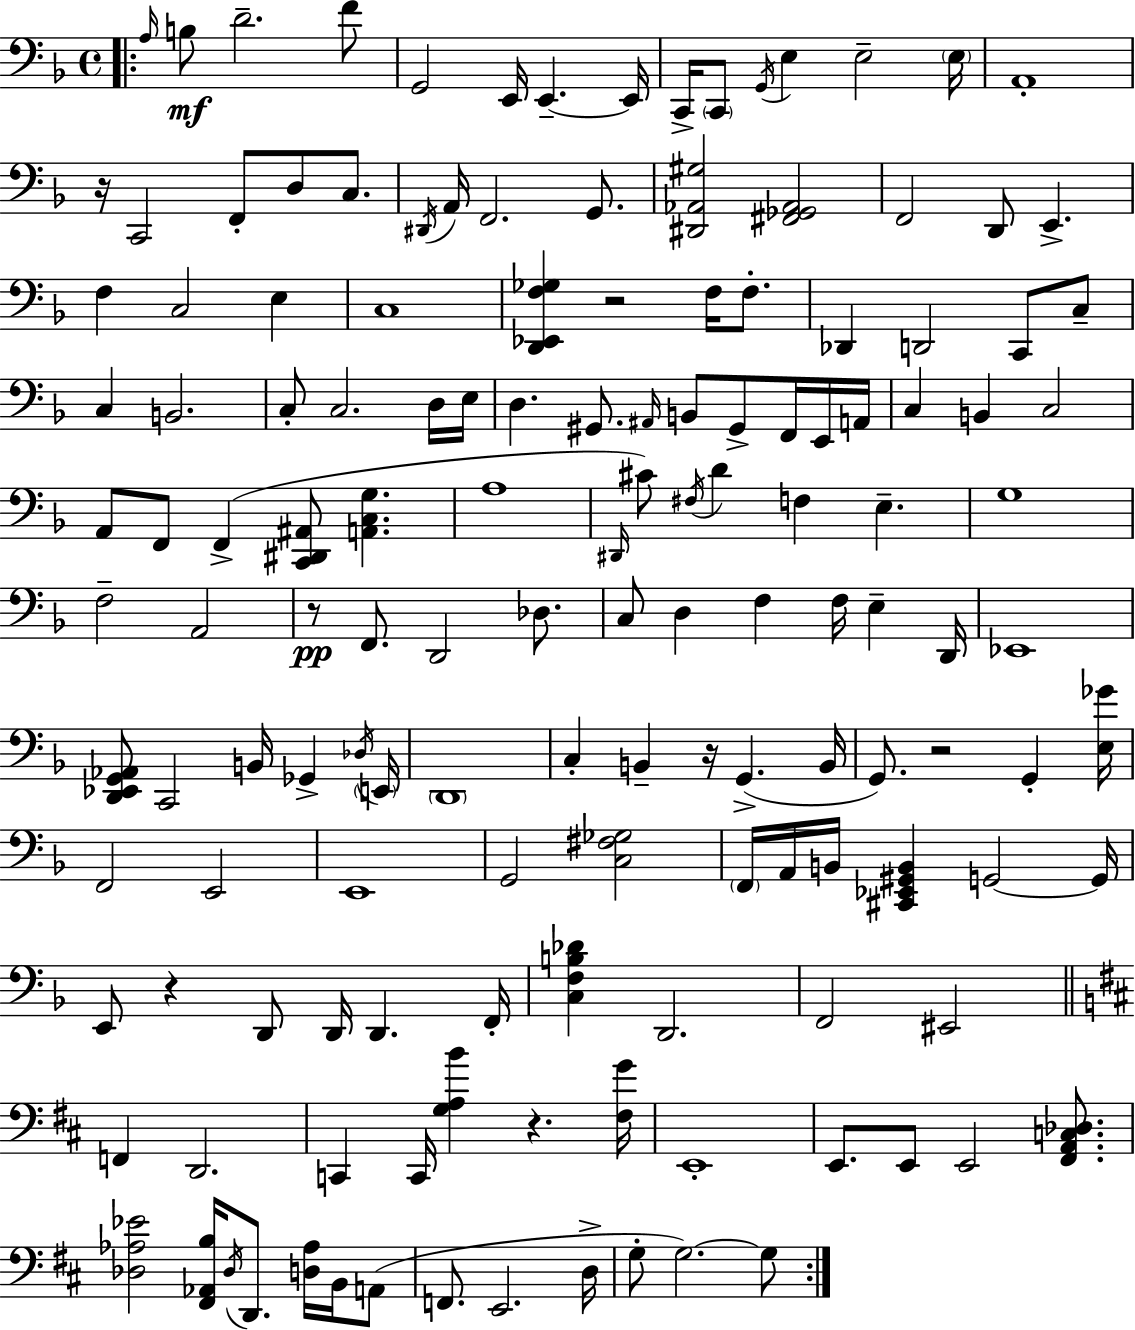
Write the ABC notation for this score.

X:1
T:
M:C
L:1/8
K:F clef=bass
|: {A,/2} !mf!=B, !tenuto!D6 F | G,,4 E,,/2 !tenuto!E,,3- E,,/2 | !accent!C,,/2 C,, {/G,,/2} E,2 !tenuto!E,4 E,/2 | .A,,8 |
z/2 C,,4 .F,, D, C,3/2 | {/^D,,/2} A,,/2 F,,6 G,,3/2 | [^D,,_A,,^G,]4 [^F,,_G,,_A,,]4 | F,,4 D,, !accent!E,,3 |
F,2 C,4 E,2 | C,8 | [D,,_E,,F,_G,]2 z4 F,/2 .F,3/2 | _D,,2 =D,,4 C,, !tenuto!C, |
C,2 =B,,6 | .C, C,6 D,/2 E,/2 | D,3 ^G,,3/2 {^A,,/2} =B,, !accent!^G,, F,,/2 E,,/2 =A,,/2 | C,2 =B,,2 C,4 |
A,, F,, (!accent!F,,2 [C,,^D,,^A,,] [=A,,C,G,]3 | A,8 | {^D,,/2} ^C) {/^F,/2} =D2 =F,2 !tenuto!E,3 | G,8 |
!tenuto!F,4 A,,4 | !pp!z F,,3/2 D,,4 _D,3/2 | C, D,2 F,2 F,/2 !tenuto!E,2 D,,/2 | _E,,8 |
[D,,_E,,G,,_A,,] C,,4 =B,,/2 !accent!_G,,2 {/_D,/2} =E,,/2 | D,,8 | .C,2 !tenuto!=B,,2 z/2 (!accent!G,,3 =B,,/2 | G,,3/2) z4 .G,,2 [E,_G]/2 |
F,,4 E,,4 | E,,8 | G,,4 [C,^F,_G,]4 | F,,/2 A,,/2 =B,,/2 [^C,,_E,,^G,,=B,,]2 =G,,4- =G,,/2 |
E,, z2 D,, D,,/2 D,,3 .F,,/2 | [C,F,=B,_D]2 =D,,6 | F,,4 ^E,,4 ||
K:D clef=bass
=F,,2 D,,6 | =C,,2 =C,,/2 [G,A,B]2 z3 [F,G]/2 | .E,,8 | E,,3/2 E,, E,,4 [F,,A,,=C,_D,]3/2 |
[_D,_A,_E]4 [F,,_A,,B,]/2 {/_D,/2} =D,,3/2 [=D,_A,]/2 B,,/2 (=A,, | =F,,3/2 E,,6 !accent!D,/2 | .G, G,6-) G, :|